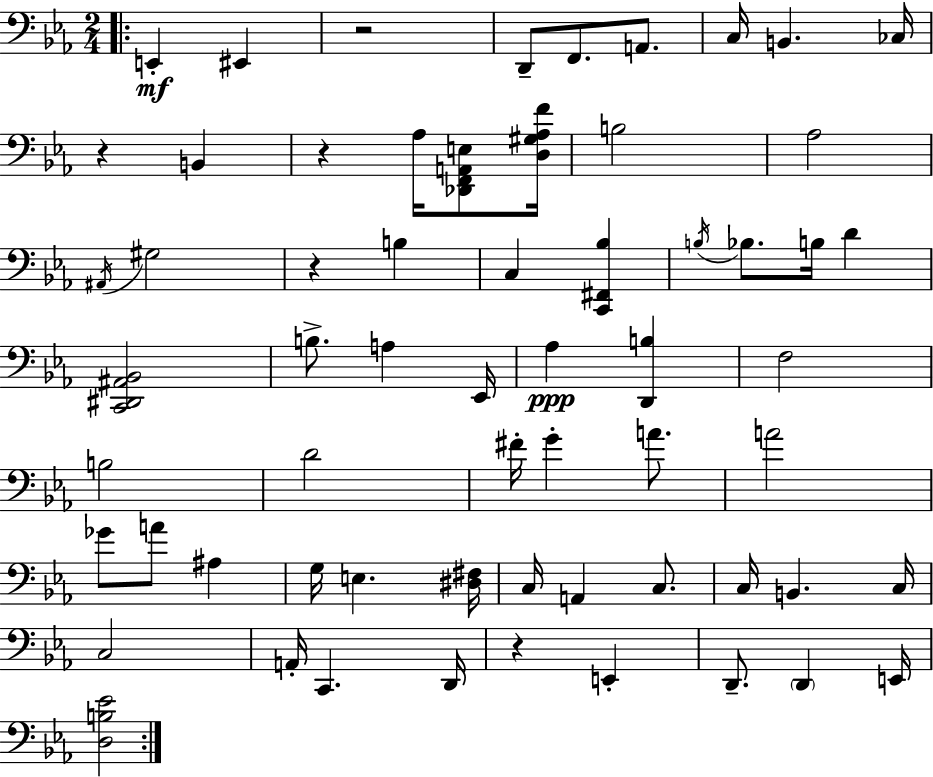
{
  \clef bass
  \numericTimeSignature
  \time 2/4
  \key ees \major
  \repeat volta 2 { \bar ".|:" e,4-.\mf eis,4 | r2 | d,8-- f,8. a,8. | c16 b,4. ces16 | \break r4 b,4 | r4 aes16 <des, f, a, e>8 <d gis aes f'>16 | b2 | aes2 | \break \acciaccatura { ais,16 } gis2 | r4 b4 | c4 <c, fis, bes>4 | \acciaccatura { b16 } bes8. b16 d'4 | \break <c, dis, ais, bes,>2 | b8.-> a4 ees,16 | aes4\ppp <d, b>4 | f2 | \break b2 | d'2 | fis'16-. g'4-. a'8. | a'2 | \break ges'8 a'8 ais4 | g16 e4. <dis fis>16 | c16 a,4 c8. | c16 b,4. c16 | \break c2 | a,16-. c,4. d,16 | r4 e,4-. | d,8.-- \parenthesize d,4 e,16 | \break <d b ees'>2 | }
}